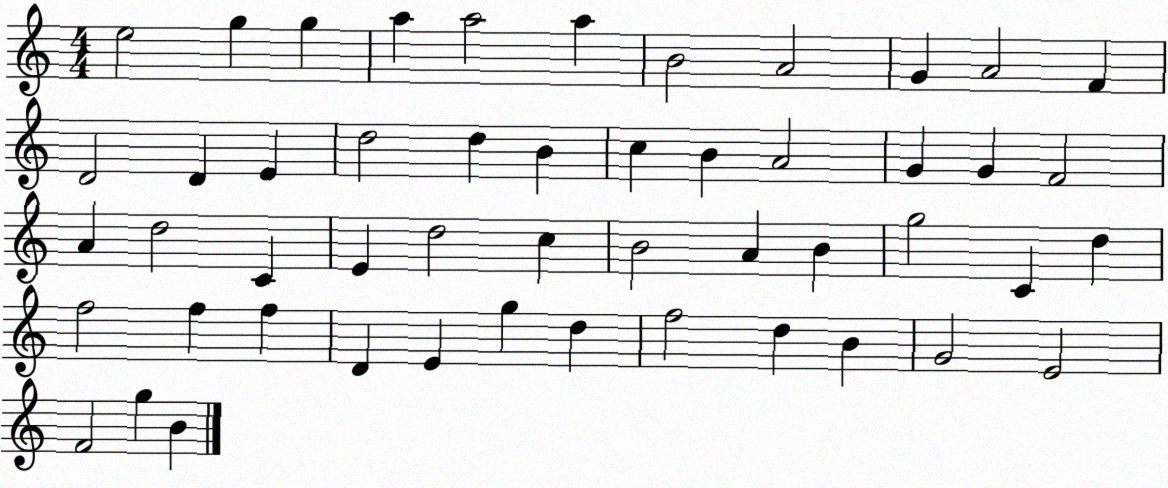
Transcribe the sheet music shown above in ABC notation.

X:1
T:
M:4/4
L:1/8
K:C
e4 g2 g2 | a2 a4 a2 | B4 A4 | G2 A4 F2 |
D4 D2 E2 | d4 d2 B2 | c2 B2 A4 | G2 G2 F4 |
A2 d4 C2 | E2 d4 c2 | B4 A2 B2 | g4 C2 d2 |
f4 f2 f2 | D2 E2 g2 d2 | f4 d2 B2 | G4 E4 |
F4 g2 B2 |]